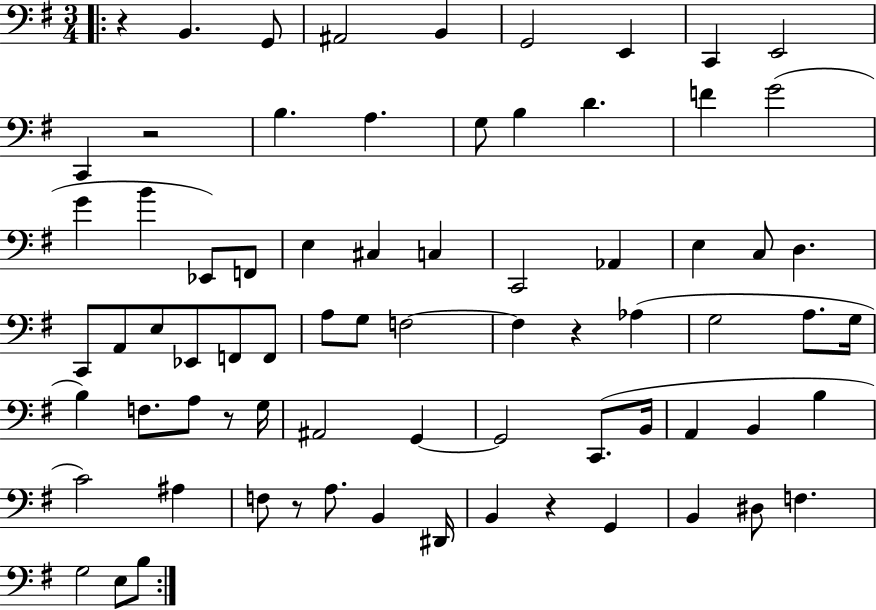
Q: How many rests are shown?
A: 6